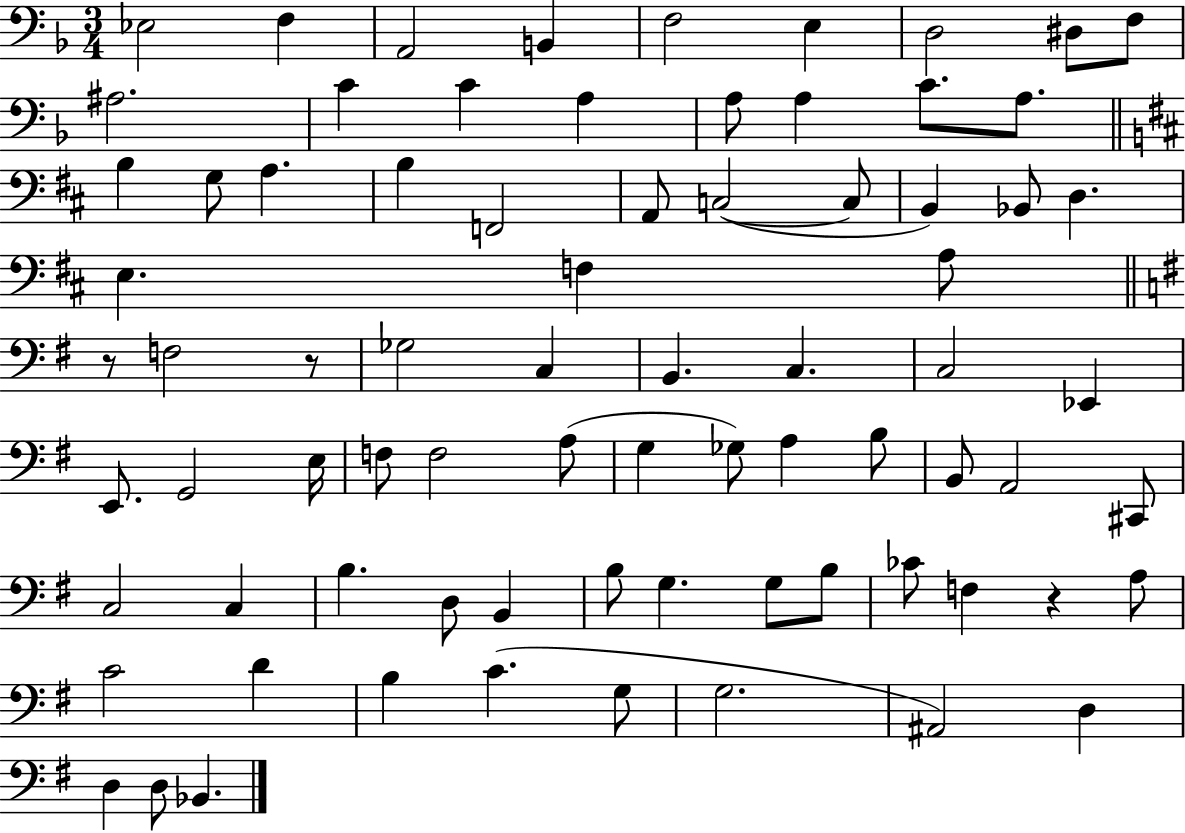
X:1
T:
M:3/4
L:1/8
K:F clef=bass
_E,4 F,2 | A,,4 =B,,2 | F,4 E,2 | D,4 ^D, F, |
^A,6 | C2 C2 A,2 | A, A,2 C3/2 A,3/2 ||
K:D clef=bass
B,2 G, A,3 | B,2 =F,,4 | A,, (=C,4- =C, | B,,2) _B,, D,3 |
E,3 =F,2 A, ||
K:G clef=bass
z =F,4 z | _G,4 C,2 | B,,3 C,3 | C,4 _E,,2 |
E,,3/2 G,,4 E,/2 | =F, =F,4 (A, | G,2 _G,) A,2 B, | B,, A,,4 ^C,, |
C,4 C,2 | B,3 D, B,,2 | B, G,3 G, B, | _C =F,2 z2 A, |
C4 D2 | B,2 (C3 G, | G,6 | ^A,,4) D,2 |
D,2 D, _B,,3 |]